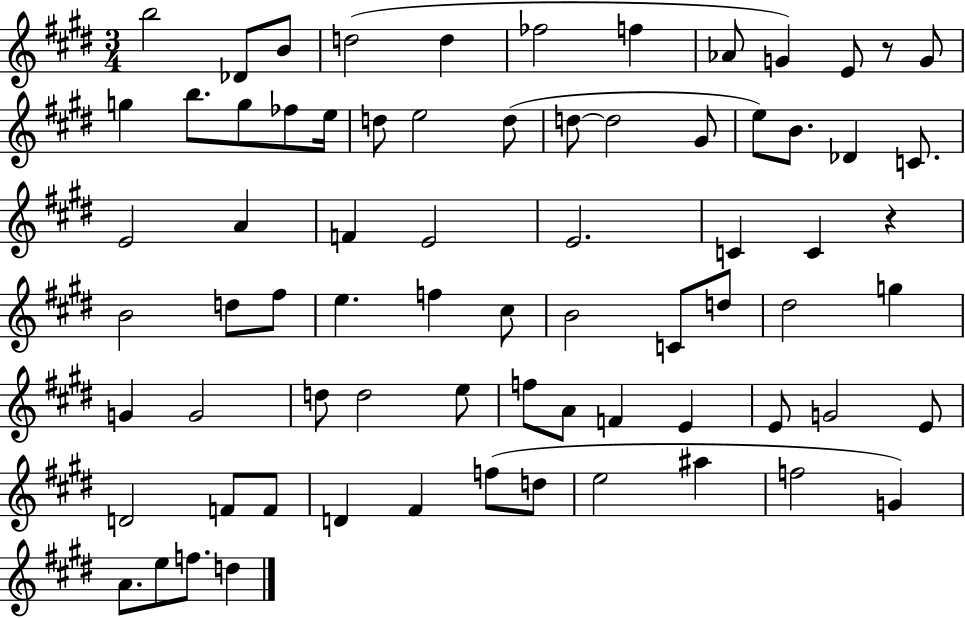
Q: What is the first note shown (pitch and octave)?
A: B5